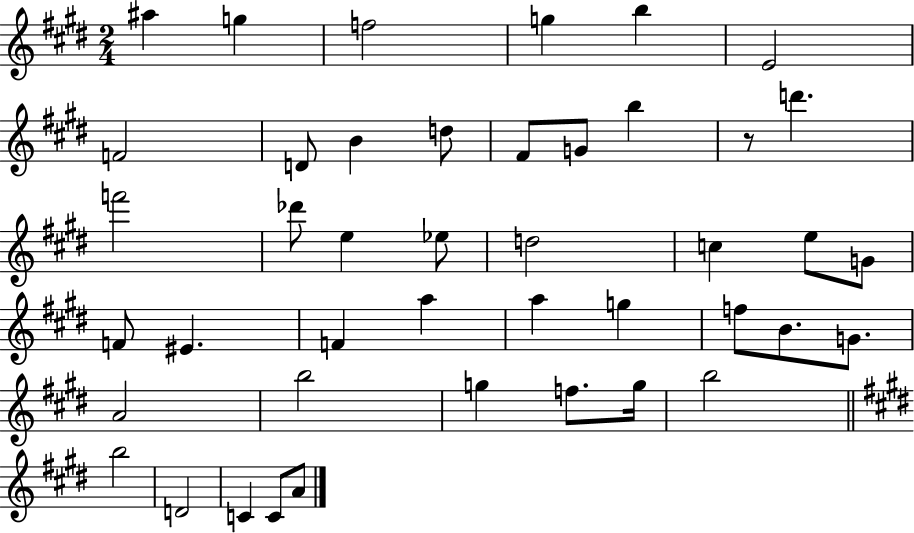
A#5/q G5/q F5/h G5/q B5/q E4/h F4/h D4/e B4/q D5/e F#4/e G4/e B5/q R/e D6/q. F6/h Db6/e E5/q Eb5/e D5/h C5/q E5/e G4/e F4/e E#4/q. F4/q A5/q A5/q G5/q F5/e B4/e. G4/e. A4/h B5/h G5/q F5/e. G5/s B5/h B5/h D4/h C4/q C4/e A4/e